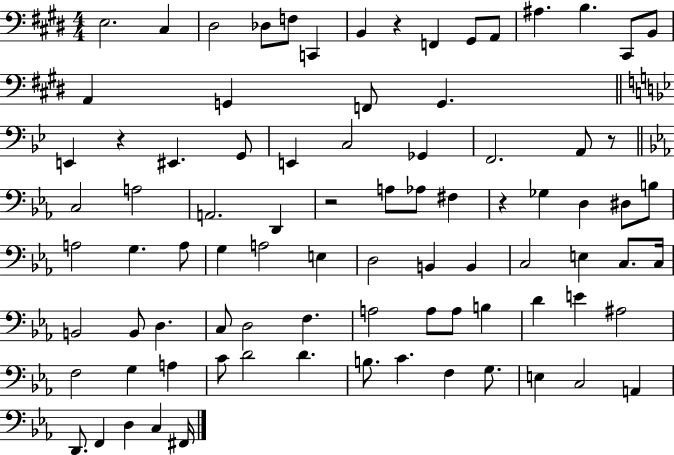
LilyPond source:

{
  \clef bass
  \numericTimeSignature
  \time 4/4
  \key e \major
  e2. cis4 | dis2 des8 f8 c,4 | b,4 r4 f,4 gis,8 a,8 | ais4. b4. cis,8 b,8 | \break a,4 g,4 f,8 g,4. | \bar "||" \break \key g \minor e,4 r4 eis,4. g,8 | e,4 c2 ges,4 | f,2. a,8 r8 | \bar "||" \break \key ees \major c2 a2 | a,2. d,4 | r2 a8 aes8 fis4 | r4 ges4 d4 dis8 b8 | \break a2 g4. a8 | g4 a2 e4 | d2 b,4 b,4 | c2 e4 c8. c16 | \break b,2 b,8 d4. | c8 d2 f4. | a2 a8 a8 b4 | d'4 e'4 ais2 | \break f2 g4 a4 | c'8 d'2 d'4. | b8. c'4. f4 g8. | e4 c2 a,4 | \break d,8. f,4 d4 c4 fis,16 | \bar "|."
}